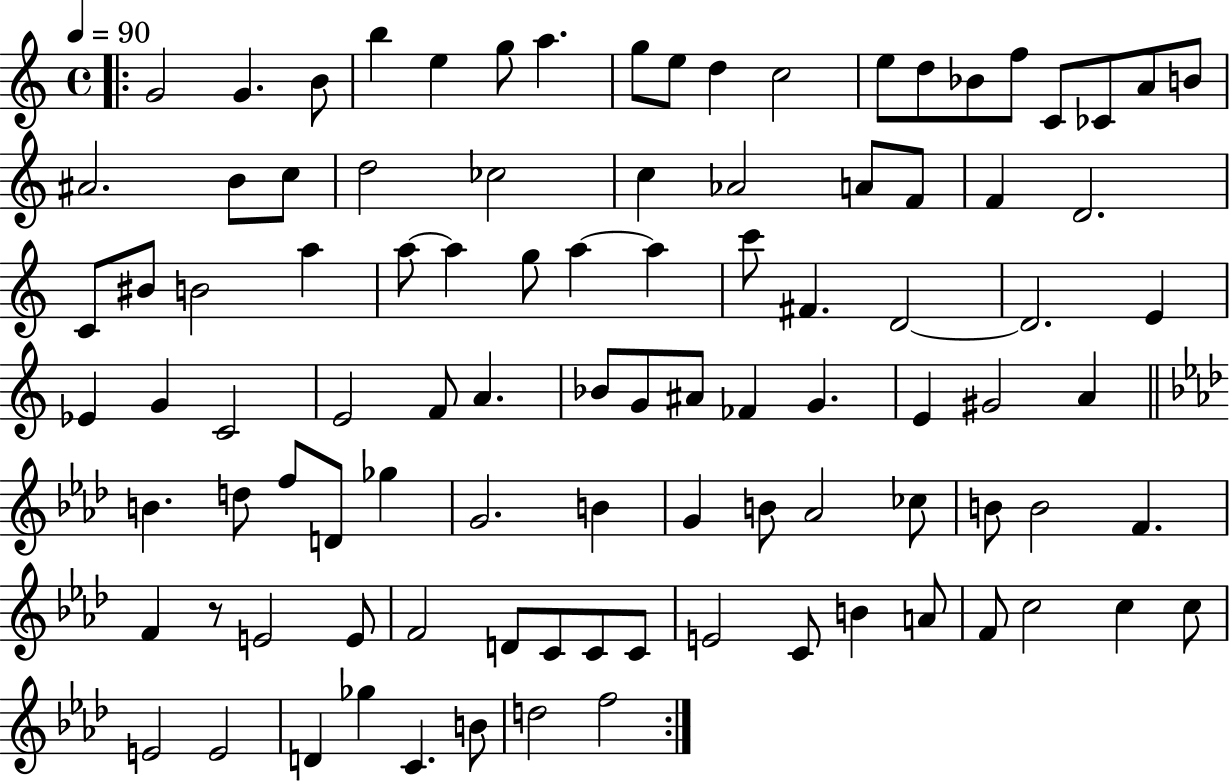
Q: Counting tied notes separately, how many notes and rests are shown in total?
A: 97